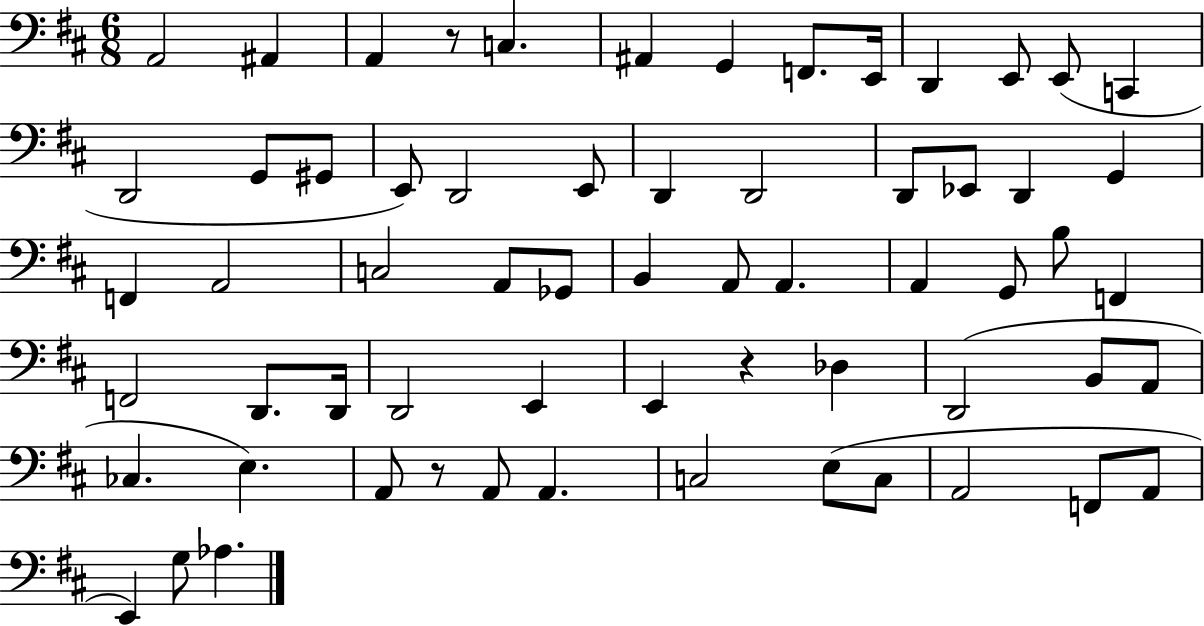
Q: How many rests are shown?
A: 3